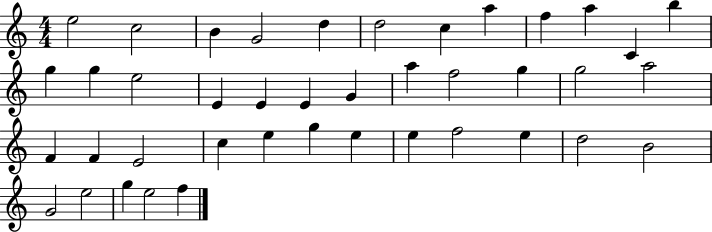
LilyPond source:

{
  \clef treble
  \numericTimeSignature
  \time 4/4
  \key c \major
  e''2 c''2 | b'4 g'2 d''4 | d''2 c''4 a''4 | f''4 a''4 c'4 b''4 | \break g''4 g''4 e''2 | e'4 e'4 e'4 g'4 | a''4 f''2 g''4 | g''2 a''2 | \break f'4 f'4 e'2 | c''4 e''4 g''4 e''4 | e''4 f''2 e''4 | d''2 b'2 | \break g'2 e''2 | g''4 e''2 f''4 | \bar "|."
}